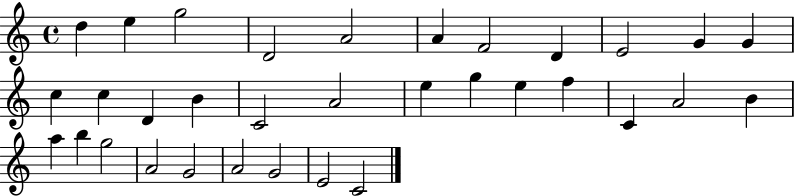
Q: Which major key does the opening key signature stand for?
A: C major